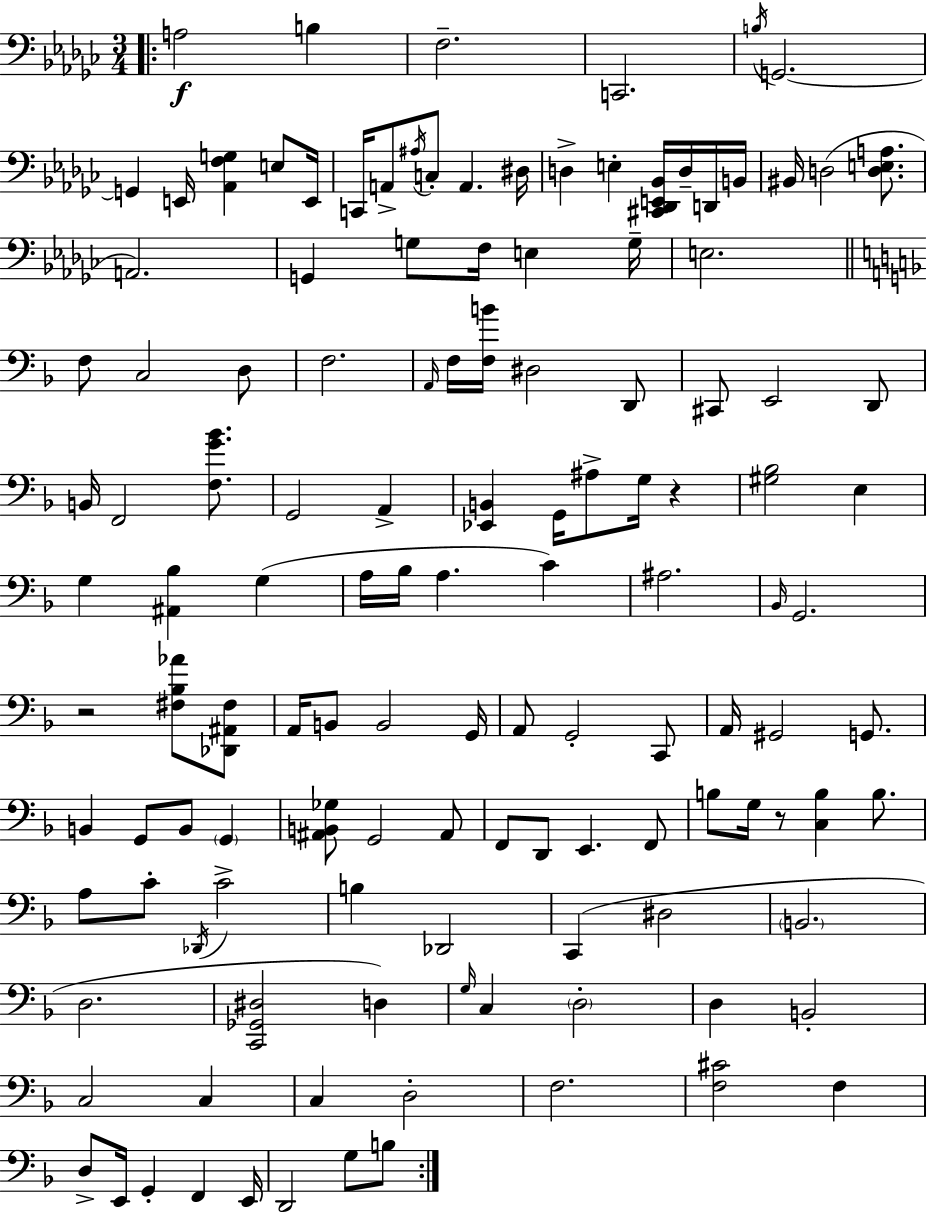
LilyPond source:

{
  \clef bass
  \numericTimeSignature
  \time 3/4
  \key ees \minor
  \repeat volta 2 { \bar ".|:" a2\f b4 | f2.-- | c,2. | \acciaccatura { b16 } g,2.~ | \break g,4 e,16 <aes, f g>4 e8 e,16 | c,16 a,8-> \acciaccatura { ais16 } c8-. a,4. dis16 | d4-> e4-. <cis, des, e, bes,>16 d16-- d,16 b,16 | bis,16 d2( <d e a>8. | \break a,2.) | g,4 g8 f16 e4 g16-- | e2. | \bar "||" \break \key d \minor f8 c2 d8 | f2. | \grace { a,16 } f16 <f b'>16 dis2 d,8 | cis,8 e,2 d,8 | \break b,16 f,2 <f g' bes'>8. | g,2 a,4-> | <ees, b,>4 g,16 ais8-> g16 r4 | <gis bes>2 e4 | \break g4 <ais, bes>4 g4( | a16 bes16 a4. c'4) | ais2. | \grace { bes,16 } g,2. | \break r2 <fis bes aes'>8 <des, ais, fis>8 | a,16 b,8 b,2 g,16 | a,8 g,2-. c,8 | a,16 gis,2 g,8. | \break b,4 g,8 b,8 \parenthesize g,4 | <ais, b, ges>8 g,2 ais,8 | f,8 d,8 e,4. f,8 | b8 g16 r8 <c b>4 b8. | \break a8 c'8-. \acciaccatura { des,16 } c'2-> | b4 des,2 | c,4( dis2 | \parenthesize b,2. | \break d2. | <c, ges, dis>2 d4) | \grace { g16 } c4 \parenthesize d2-. | d4 b,2-. | \break c2 c4 | c4 d2-. | f2. | <f cis'>2 f4 | \break d8-> e,16 g,4-. f,4 e,16 | d,2 g8 b8 | }
}